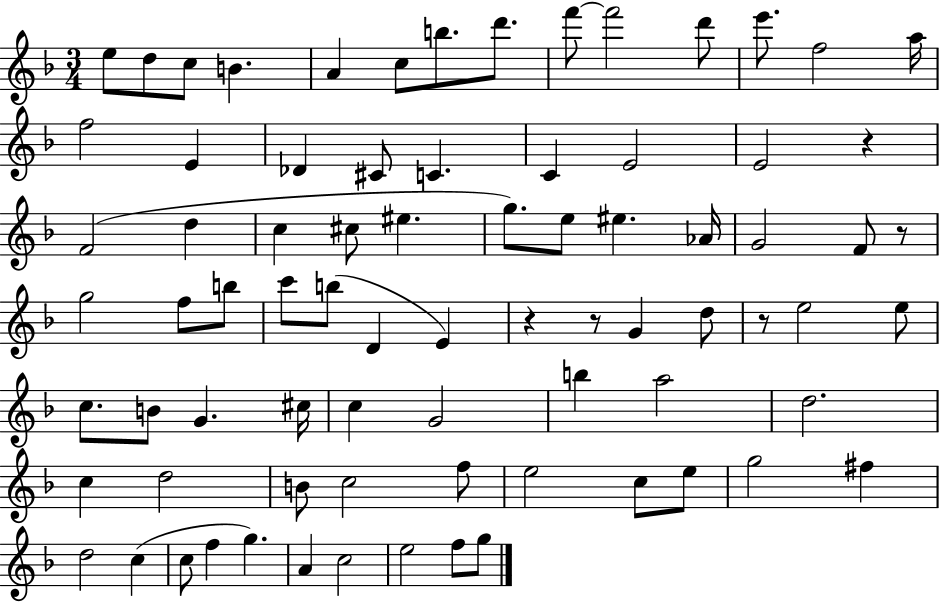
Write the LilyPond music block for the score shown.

{
  \clef treble
  \numericTimeSignature
  \time 3/4
  \key f \major
  e''8 d''8 c''8 b'4. | a'4 c''8 b''8. d'''8. | f'''8~ f'''2 d'''8 | e'''8. f''2 a''16 | \break f''2 e'4 | des'4 cis'8 c'4. | c'4 e'2 | e'2 r4 | \break f'2( d''4 | c''4 cis''8 eis''4. | g''8.) e''8 eis''4. aes'16 | g'2 f'8 r8 | \break g''2 f''8 b''8 | c'''8 b''8( d'4 e'4) | r4 r8 g'4 d''8 | r8 e''2 e''8 | \break c''8. b'8 g'4. cis''16 | c''4 g'2 | b''4 a''2 | d''2. | \break c''4 d''2 | b'8 c''2 f''8 | e''2 c''8 e''8 | g''2 fis''4 | \break d''2 c''4( | c''8 f''4 g''4.) | a'4 c''2 | e''2 f''8 g''8 | \break \bar "|."
}